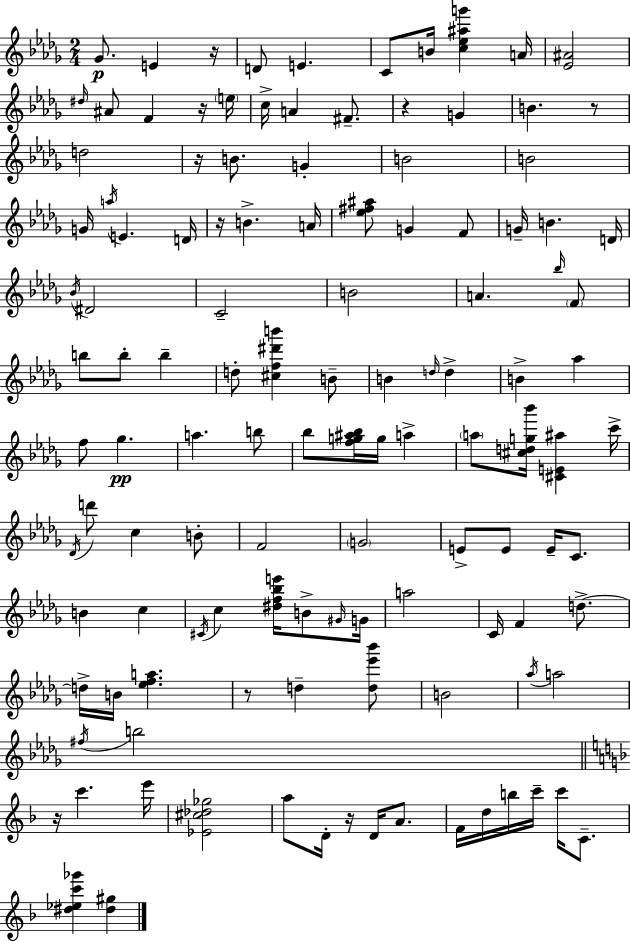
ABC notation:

X:1
T:
M:2/4
L:1/8
K:Bbm
!p!G3/2 =E2 z/2 | =D =E3 | C =B/2 [ce^a=g']2 =A/2 | [E^A]4 |
{^d/2} ^A F2 z/2 =e/2 | !accent!c/2 =A2 !tenuto!^F3/2 | z2 =G2 | =B3 z |
=d4 | z/2 =B3/2 .=G2 | =B4 | =B4 |
=G/2 {/=a/2} =E3 =D/2 | z/2 !accent!=B3 =A/2 | [e^f^a] =G2 =F | !tenuto!=G/2 =B3 =D/2 |
{/B/2} ^D4 | !tenuto!C4 | =B4 | =A3 {b/2} F |
=b .=b !tenuto!=b2 | .=d [^cf^d'=b']2 !tenuto!=B | =B2 {=d/2} !accent!=d2 | !accent!=B2 a2 |
f !pp!g3 | =a3 =b | b [f=g^ab]/2 =g/2 !accent!=a2 | =a [^c=d=gb']/2 [^C=E^a]2 !accent!=c'/2 |
{/D/2} =d' c2 .=B | F4 | =G4 | !accent!=E =E !tenuto!=E/2 C3/2 |
=B2 c2 | {/^C/2} =c2 [^dfb=e']/2 !accent!=B {^G/2} =G/2 | =a4 | C/2 F2 !accent!=d3/2- |
!accent!=d/2 =B/2 [ef=a]3 | z !tenuto!=d2 [=de'b'] | =B4 | {/a/2} =a4 |
{/^f/2} =b4 ||
K:Dm
z/2 c'3 e'/2 | [_E^c_d_g]4 | a .D/2 z/2 D/2 A3/2 | F/2 d/2 =b/2 !tenuto!c'/2 c'/2 !tenuto!C3/2 |
[^d_ec'_g']2 [^d^g]2 |]